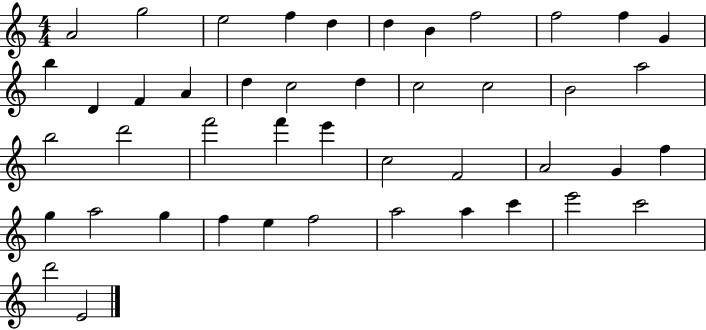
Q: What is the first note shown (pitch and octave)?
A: A4